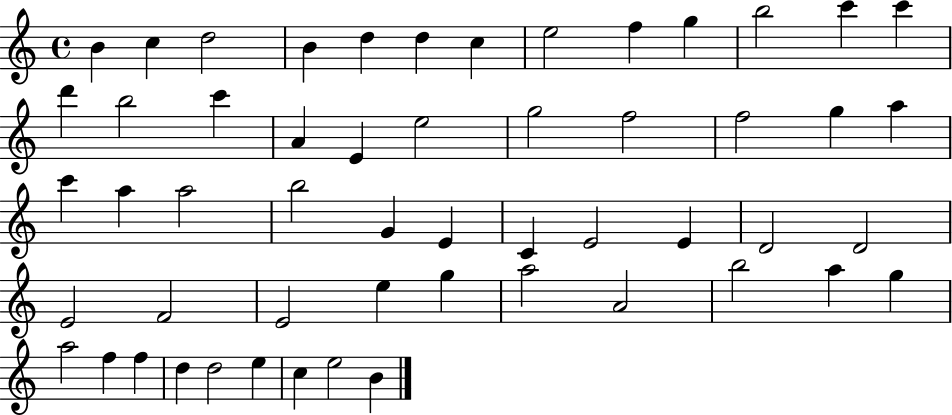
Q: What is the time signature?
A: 4/4